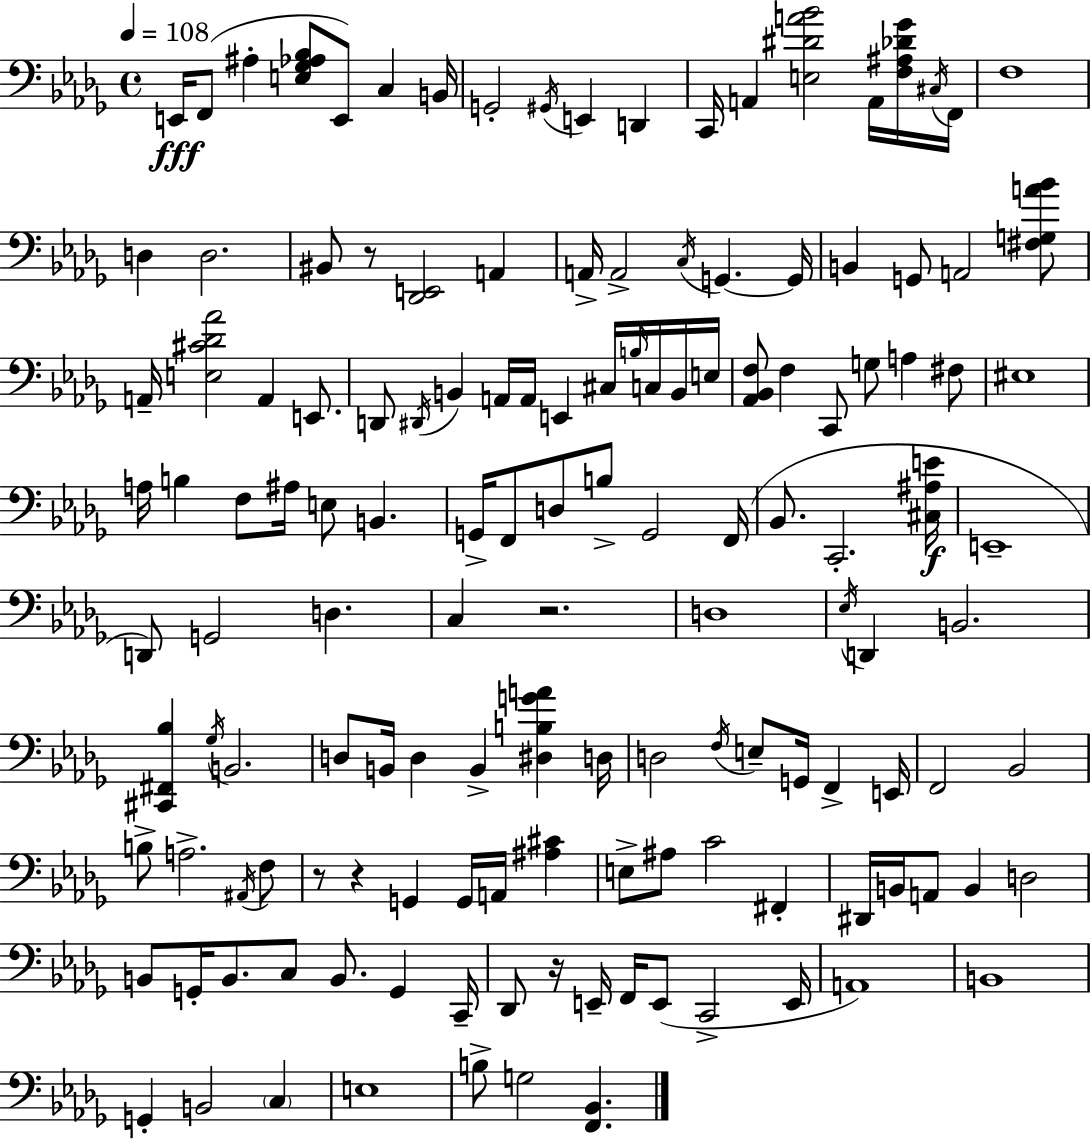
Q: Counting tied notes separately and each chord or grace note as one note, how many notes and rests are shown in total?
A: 140